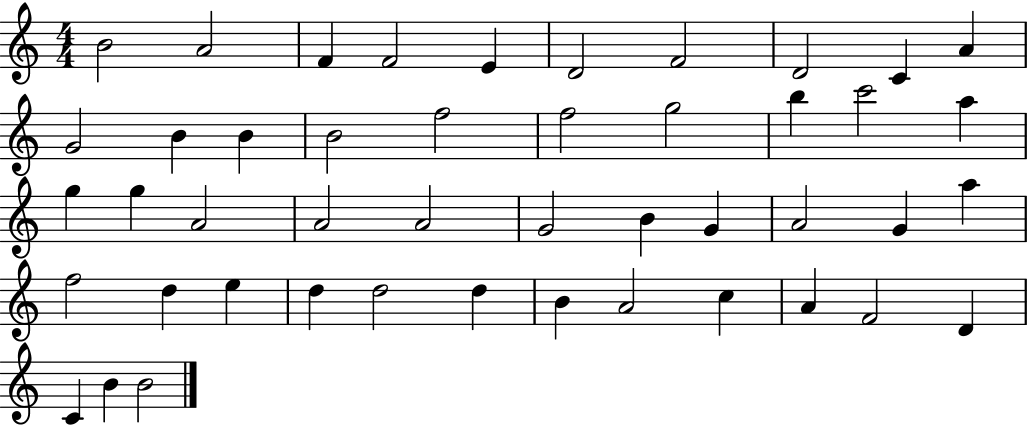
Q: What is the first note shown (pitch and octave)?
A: B4